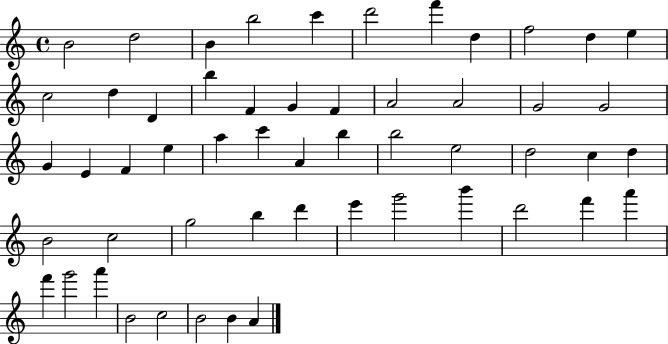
X:1
T:
M:C
L:1/8
K:C
B4 d4 | B2 b4 c'2 | d'4 f'2 d2 | f4 d2 e2 |
c4 d2 D2 | b2 F2 G2 F2 | A4 A4 | G4 G4 |
G2 E2 F2 e2 | a2 c'2 A2 b2 | b4 e4 | d4 c2 d2 |
B4 c4 | g4 b2 d'2 | e'2 g'4 b'2 | d'4 f'2 a'2 |
f'2 g'4 a'2 | B4 c4 | B4 B2 A2 |]